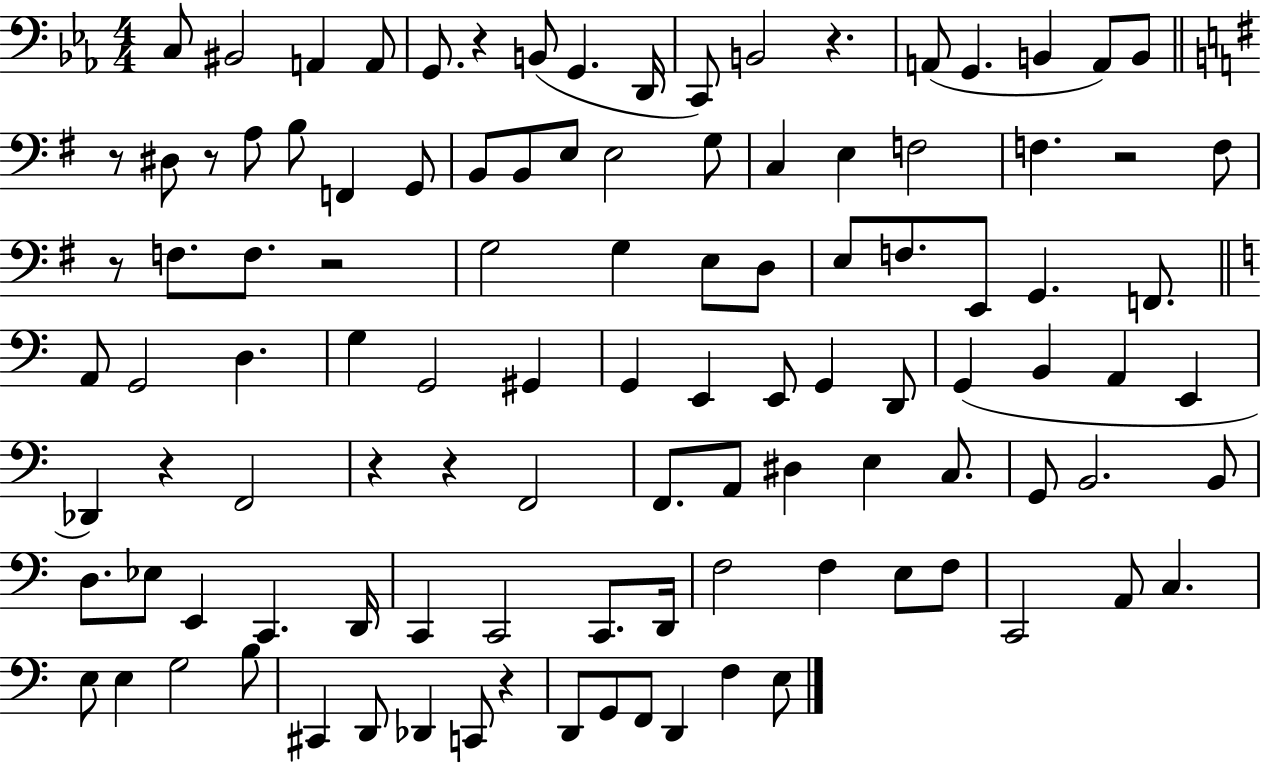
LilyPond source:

{
  \clef bass
  \numericTimeSignature
  \time 4/4
  \key ees \major
  c8 bis,2 a,4 a,8 | g,8. r4 b,8( g,4. d,16 | c,8) b,2 r4. | a,8( g,4. b,4 a,8) b,8 | \break \bar "||" \break \key g \major r8 dis8 r8 a8 b8 f,4 g,8 | b,8 b,8 e8 e2 g8 | c4 e4 f2 | f4. r2 f8 | \break r8 f8. f8. r2 | g2 g4 e8 d8 | e8 f8. e,8 g,4. f,8. | \bar "||" \break \key c \major a,8 g,2 d4. | g4 g,2 gis,4 | g,4 e,4 e,8 g,4 d,8 | g,4( b,4 a,4 e,4 | \break des,4) r4 f,2 | r4 r4 f,2 | f,8. a,8 dis4 e4 c8. | g,8 b,2. b,8 | \break d8. ees8 e,4 c,4. d,16 | c,4 c,2 c,8. d,16 | f2 f4 e8 f8 | c,2 a,8 c4. | \break e8 e4 g2 b8 | cis,4 d,8 des,4 c,8 r4 | d,8 g,8 f,8 d,4 f4 e8 | \bar "|."
}